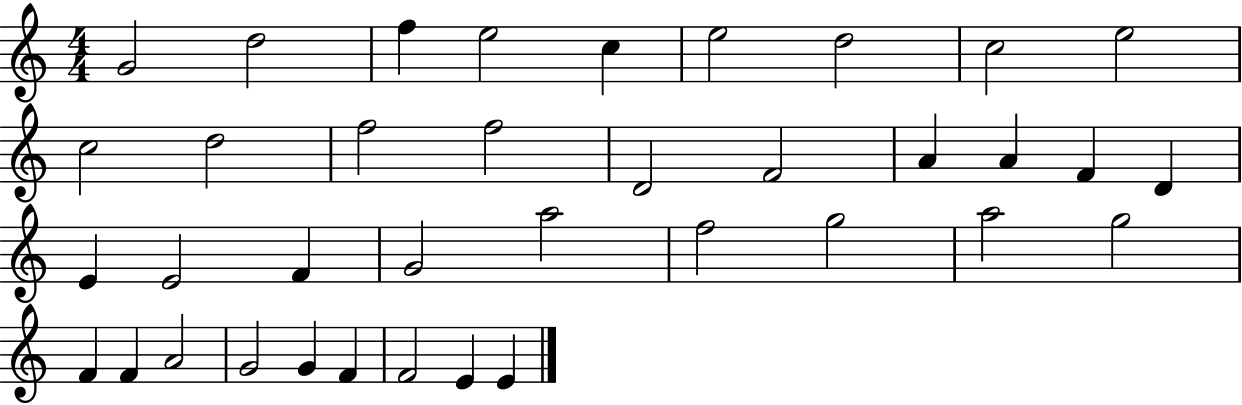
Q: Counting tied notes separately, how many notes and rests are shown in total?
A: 37